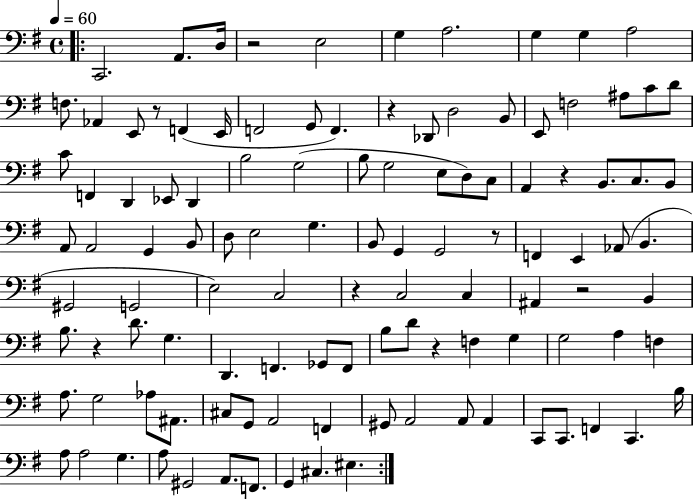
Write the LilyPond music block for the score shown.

{
  \clef bass
  \time 4/4
  \defaultTimeSignature
  \key g \major
  \tempo 4 = 60
  \repeat volta 2 { \bar ".|:" c,2. a,8. d16 | r2 e2 | g4 a2. | g4 g4 a2 | \break f8. aes,4 e,8 r8 f,4( e,16 | f,2 g,8 f,4.) | r4 des,8 d2 b,8 | e,8 f2 ais8 c'8 d'8 | \break c'8 f,4 d,4 ees,8 d,4 | b2 g2( | b8 g2 e8 d8) c8 | a,4 r4 b,8. c8. b,8 | \break a,8 a,2 g,4 b,8 | d8 e2 g4. | b,8 g,4 g,2 r8 | f,4 e,4 aes,8( b,4. | \break gis,2 g,2 | e2) c2 | r4 c2 c4 | ais,4 r2 b,4 | \break b8. r4 d'8. g4. | d,4. f,4. ges,8 f,8 | b8 d'8 r4 f4 g4 | g2 a4 f4 | \break a8. g2 aes8 ais,8. | cis8 g,8 a,2 f,4 | gis,8 a,2 a,8 a,4 | c,8 c,8. f,4 c,4. b16 | \break a8 a2 g4. | a8 gis,2 a,8. f,8. | g,4 cis4. eis4. | }
}